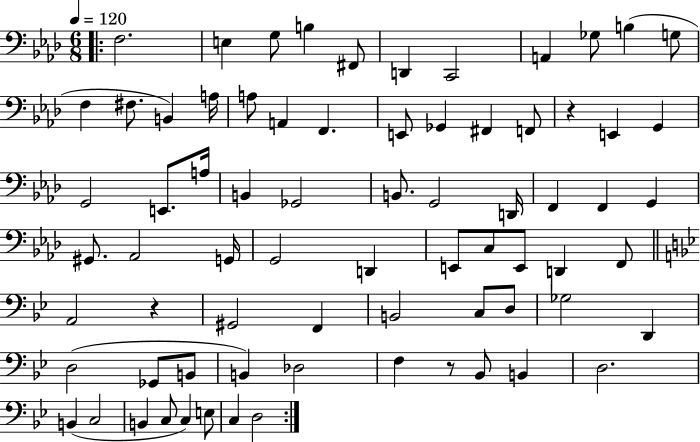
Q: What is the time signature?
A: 6/8